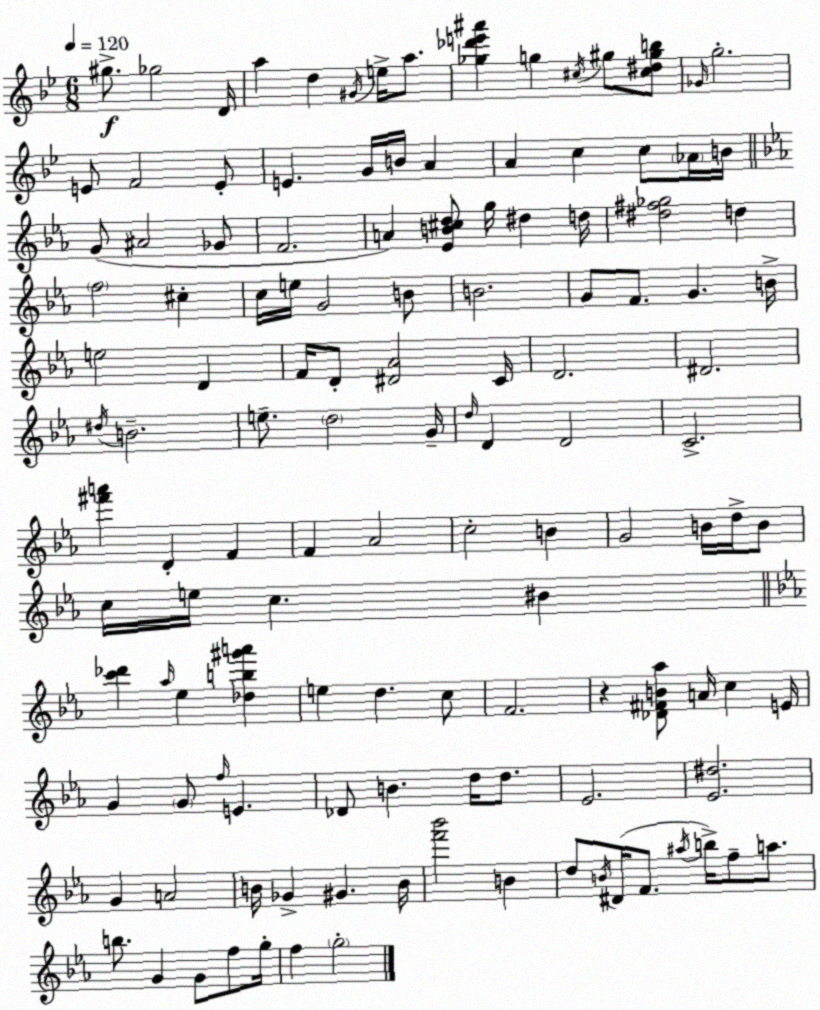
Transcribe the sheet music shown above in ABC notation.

X:1
T:
M:6/8
L:1/8
Q:1/4=120
K:Bb
!f!!accent!^g3/2 _g4 D/2 | a2 d2 {/^G/2} !accent!=e/2 a3/2 | [_g_d'=e'^a']2 =g2 {/^c/2} ^g [^c^d^g=b] | {_G/2} .=g6 |
=E F4 .=E | =E3 G/2 =B/2 A2 | A2 c2 c _A/2 =B/2 ||
K:Cm
(G ^A4 _G | F6 | =A2) [E=B^cd] g/2 ^d2 =d/2 | [^d^f_g]4 =d2 |
f4 .^c2 | c/2 =e/2 G4 =B | =B6 | G F3/2 G3 !accent!=B/2 |
=e4 D2 | F/2 .D [^DA]4 C/2 | D6 | ^D6 |
{/^d/2} !tenuto!=B6 | !tenuto!=e3/2 d4 !tenuto!G/2 | {d/2} D2 D4 | !accent!C6 |
[^f'=a']2 .D2 =F2 | F2 A4 | .c4 =B2 | G4 =B/2 !accent!d/2 =B |
c/2 =e/2 c3 ^B2 ||
K:Eb
[c'_d']2 {a/2} e2 [_d=b^g'=a']2 | =e2 d3 c | F6 | z2 [_D^F=Ba] =A/2 c2 =E/2 |
G2 G {f/2} =E3 | _D =B3 =d/2 =d3/2 | E6 | [E^d]6 |
G2 =A4 | =B/2 !accent!_G2 ^G3 =B/2 | [f'b']4 =B2 | d {/=B/2} (^D/2 F3/2 {/^a/2} !accent!=b/2) !tenuto!f =a3/2 |
=b3/2 G2 G f .g/2 | f2 .g4 |]